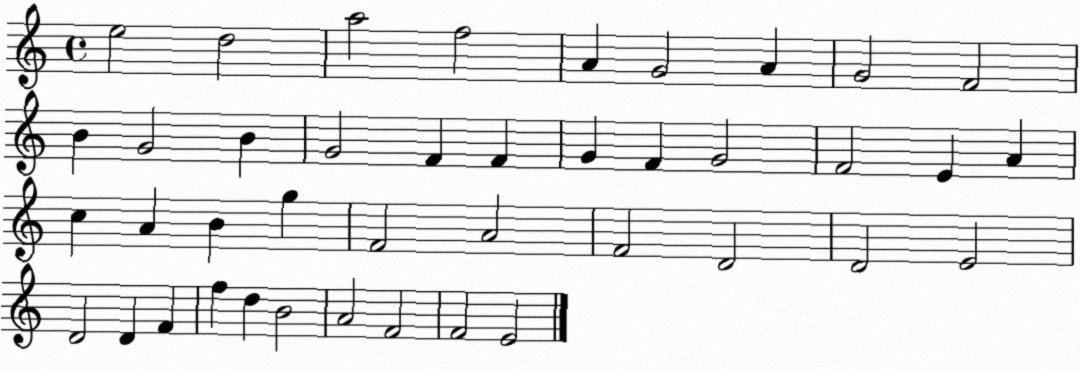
X:1
T:
M:C
L:1/8
K:C
e4 d4 | a4 f4 | A2 G4 A2 | G4 F4 |
B2 G4 B2 | G4 F2 F2 | G2 F2 G4 | F4 E2 A2 |
c2 A2 B2 g2 | F4 A4 | F4 D4 | D4 E4 |
D4 D2 F2 | f2 d2 B4 | A4 F4 | F4 E4 |]